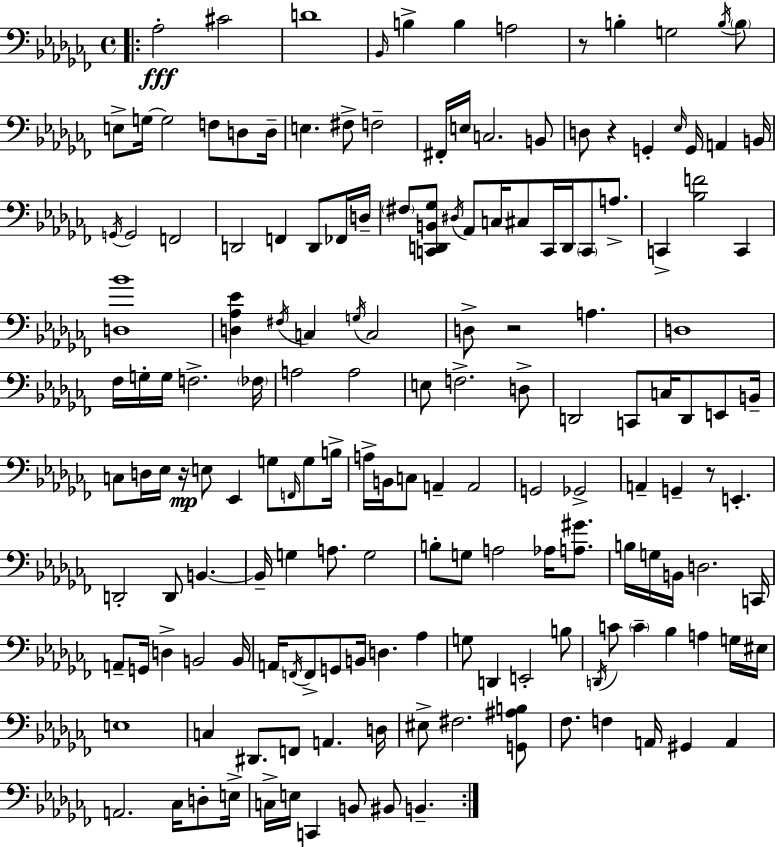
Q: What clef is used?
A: bass